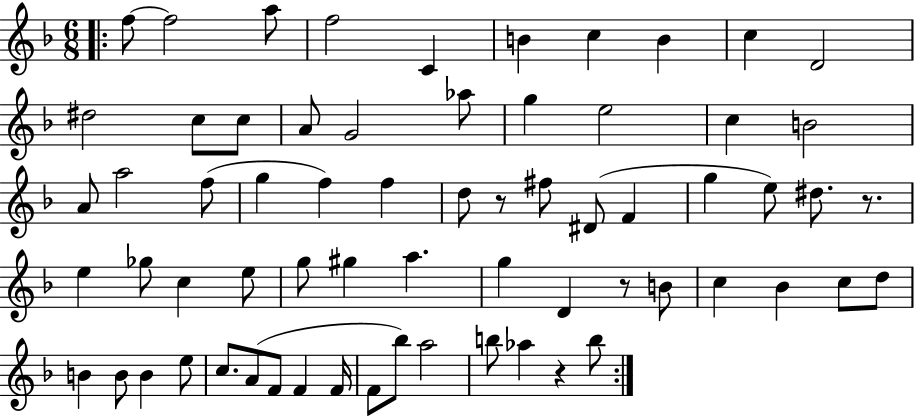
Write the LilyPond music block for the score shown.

{
  \clef treble
  \numericTimeSignature
  \time 6/8
  \key f \major
  \repeat volta 2 { \bar ".|:" f''8~ f''2 a''8 | f''2 c'4 | b'4 c''4 b'4 | c''4 d'2 | \break dis''2 c''8 c''8 | a'8 g'2 aes''8 | g''4 e''2 | c''4 b'2 | \break a'8 a''2 f''8( | g''4 f''4) f''4 | d''8 r8 fis''8 dis'8( f'4 | g''4 e''8) dis''8. r8. | \break e''4 ges''8 c''4 e''8 | g''8 gis''4 a''4. | g''4 d'4 r8 b'8 | c''4 bes'4 c''8 d''8 | \break b'4 b'8 b'4 e''8 | c''8. a'8( f'8 f'4 f'16 | f'8 bes''8) a''2 | b''8 aes''4 r4 b''8 | \break }
}